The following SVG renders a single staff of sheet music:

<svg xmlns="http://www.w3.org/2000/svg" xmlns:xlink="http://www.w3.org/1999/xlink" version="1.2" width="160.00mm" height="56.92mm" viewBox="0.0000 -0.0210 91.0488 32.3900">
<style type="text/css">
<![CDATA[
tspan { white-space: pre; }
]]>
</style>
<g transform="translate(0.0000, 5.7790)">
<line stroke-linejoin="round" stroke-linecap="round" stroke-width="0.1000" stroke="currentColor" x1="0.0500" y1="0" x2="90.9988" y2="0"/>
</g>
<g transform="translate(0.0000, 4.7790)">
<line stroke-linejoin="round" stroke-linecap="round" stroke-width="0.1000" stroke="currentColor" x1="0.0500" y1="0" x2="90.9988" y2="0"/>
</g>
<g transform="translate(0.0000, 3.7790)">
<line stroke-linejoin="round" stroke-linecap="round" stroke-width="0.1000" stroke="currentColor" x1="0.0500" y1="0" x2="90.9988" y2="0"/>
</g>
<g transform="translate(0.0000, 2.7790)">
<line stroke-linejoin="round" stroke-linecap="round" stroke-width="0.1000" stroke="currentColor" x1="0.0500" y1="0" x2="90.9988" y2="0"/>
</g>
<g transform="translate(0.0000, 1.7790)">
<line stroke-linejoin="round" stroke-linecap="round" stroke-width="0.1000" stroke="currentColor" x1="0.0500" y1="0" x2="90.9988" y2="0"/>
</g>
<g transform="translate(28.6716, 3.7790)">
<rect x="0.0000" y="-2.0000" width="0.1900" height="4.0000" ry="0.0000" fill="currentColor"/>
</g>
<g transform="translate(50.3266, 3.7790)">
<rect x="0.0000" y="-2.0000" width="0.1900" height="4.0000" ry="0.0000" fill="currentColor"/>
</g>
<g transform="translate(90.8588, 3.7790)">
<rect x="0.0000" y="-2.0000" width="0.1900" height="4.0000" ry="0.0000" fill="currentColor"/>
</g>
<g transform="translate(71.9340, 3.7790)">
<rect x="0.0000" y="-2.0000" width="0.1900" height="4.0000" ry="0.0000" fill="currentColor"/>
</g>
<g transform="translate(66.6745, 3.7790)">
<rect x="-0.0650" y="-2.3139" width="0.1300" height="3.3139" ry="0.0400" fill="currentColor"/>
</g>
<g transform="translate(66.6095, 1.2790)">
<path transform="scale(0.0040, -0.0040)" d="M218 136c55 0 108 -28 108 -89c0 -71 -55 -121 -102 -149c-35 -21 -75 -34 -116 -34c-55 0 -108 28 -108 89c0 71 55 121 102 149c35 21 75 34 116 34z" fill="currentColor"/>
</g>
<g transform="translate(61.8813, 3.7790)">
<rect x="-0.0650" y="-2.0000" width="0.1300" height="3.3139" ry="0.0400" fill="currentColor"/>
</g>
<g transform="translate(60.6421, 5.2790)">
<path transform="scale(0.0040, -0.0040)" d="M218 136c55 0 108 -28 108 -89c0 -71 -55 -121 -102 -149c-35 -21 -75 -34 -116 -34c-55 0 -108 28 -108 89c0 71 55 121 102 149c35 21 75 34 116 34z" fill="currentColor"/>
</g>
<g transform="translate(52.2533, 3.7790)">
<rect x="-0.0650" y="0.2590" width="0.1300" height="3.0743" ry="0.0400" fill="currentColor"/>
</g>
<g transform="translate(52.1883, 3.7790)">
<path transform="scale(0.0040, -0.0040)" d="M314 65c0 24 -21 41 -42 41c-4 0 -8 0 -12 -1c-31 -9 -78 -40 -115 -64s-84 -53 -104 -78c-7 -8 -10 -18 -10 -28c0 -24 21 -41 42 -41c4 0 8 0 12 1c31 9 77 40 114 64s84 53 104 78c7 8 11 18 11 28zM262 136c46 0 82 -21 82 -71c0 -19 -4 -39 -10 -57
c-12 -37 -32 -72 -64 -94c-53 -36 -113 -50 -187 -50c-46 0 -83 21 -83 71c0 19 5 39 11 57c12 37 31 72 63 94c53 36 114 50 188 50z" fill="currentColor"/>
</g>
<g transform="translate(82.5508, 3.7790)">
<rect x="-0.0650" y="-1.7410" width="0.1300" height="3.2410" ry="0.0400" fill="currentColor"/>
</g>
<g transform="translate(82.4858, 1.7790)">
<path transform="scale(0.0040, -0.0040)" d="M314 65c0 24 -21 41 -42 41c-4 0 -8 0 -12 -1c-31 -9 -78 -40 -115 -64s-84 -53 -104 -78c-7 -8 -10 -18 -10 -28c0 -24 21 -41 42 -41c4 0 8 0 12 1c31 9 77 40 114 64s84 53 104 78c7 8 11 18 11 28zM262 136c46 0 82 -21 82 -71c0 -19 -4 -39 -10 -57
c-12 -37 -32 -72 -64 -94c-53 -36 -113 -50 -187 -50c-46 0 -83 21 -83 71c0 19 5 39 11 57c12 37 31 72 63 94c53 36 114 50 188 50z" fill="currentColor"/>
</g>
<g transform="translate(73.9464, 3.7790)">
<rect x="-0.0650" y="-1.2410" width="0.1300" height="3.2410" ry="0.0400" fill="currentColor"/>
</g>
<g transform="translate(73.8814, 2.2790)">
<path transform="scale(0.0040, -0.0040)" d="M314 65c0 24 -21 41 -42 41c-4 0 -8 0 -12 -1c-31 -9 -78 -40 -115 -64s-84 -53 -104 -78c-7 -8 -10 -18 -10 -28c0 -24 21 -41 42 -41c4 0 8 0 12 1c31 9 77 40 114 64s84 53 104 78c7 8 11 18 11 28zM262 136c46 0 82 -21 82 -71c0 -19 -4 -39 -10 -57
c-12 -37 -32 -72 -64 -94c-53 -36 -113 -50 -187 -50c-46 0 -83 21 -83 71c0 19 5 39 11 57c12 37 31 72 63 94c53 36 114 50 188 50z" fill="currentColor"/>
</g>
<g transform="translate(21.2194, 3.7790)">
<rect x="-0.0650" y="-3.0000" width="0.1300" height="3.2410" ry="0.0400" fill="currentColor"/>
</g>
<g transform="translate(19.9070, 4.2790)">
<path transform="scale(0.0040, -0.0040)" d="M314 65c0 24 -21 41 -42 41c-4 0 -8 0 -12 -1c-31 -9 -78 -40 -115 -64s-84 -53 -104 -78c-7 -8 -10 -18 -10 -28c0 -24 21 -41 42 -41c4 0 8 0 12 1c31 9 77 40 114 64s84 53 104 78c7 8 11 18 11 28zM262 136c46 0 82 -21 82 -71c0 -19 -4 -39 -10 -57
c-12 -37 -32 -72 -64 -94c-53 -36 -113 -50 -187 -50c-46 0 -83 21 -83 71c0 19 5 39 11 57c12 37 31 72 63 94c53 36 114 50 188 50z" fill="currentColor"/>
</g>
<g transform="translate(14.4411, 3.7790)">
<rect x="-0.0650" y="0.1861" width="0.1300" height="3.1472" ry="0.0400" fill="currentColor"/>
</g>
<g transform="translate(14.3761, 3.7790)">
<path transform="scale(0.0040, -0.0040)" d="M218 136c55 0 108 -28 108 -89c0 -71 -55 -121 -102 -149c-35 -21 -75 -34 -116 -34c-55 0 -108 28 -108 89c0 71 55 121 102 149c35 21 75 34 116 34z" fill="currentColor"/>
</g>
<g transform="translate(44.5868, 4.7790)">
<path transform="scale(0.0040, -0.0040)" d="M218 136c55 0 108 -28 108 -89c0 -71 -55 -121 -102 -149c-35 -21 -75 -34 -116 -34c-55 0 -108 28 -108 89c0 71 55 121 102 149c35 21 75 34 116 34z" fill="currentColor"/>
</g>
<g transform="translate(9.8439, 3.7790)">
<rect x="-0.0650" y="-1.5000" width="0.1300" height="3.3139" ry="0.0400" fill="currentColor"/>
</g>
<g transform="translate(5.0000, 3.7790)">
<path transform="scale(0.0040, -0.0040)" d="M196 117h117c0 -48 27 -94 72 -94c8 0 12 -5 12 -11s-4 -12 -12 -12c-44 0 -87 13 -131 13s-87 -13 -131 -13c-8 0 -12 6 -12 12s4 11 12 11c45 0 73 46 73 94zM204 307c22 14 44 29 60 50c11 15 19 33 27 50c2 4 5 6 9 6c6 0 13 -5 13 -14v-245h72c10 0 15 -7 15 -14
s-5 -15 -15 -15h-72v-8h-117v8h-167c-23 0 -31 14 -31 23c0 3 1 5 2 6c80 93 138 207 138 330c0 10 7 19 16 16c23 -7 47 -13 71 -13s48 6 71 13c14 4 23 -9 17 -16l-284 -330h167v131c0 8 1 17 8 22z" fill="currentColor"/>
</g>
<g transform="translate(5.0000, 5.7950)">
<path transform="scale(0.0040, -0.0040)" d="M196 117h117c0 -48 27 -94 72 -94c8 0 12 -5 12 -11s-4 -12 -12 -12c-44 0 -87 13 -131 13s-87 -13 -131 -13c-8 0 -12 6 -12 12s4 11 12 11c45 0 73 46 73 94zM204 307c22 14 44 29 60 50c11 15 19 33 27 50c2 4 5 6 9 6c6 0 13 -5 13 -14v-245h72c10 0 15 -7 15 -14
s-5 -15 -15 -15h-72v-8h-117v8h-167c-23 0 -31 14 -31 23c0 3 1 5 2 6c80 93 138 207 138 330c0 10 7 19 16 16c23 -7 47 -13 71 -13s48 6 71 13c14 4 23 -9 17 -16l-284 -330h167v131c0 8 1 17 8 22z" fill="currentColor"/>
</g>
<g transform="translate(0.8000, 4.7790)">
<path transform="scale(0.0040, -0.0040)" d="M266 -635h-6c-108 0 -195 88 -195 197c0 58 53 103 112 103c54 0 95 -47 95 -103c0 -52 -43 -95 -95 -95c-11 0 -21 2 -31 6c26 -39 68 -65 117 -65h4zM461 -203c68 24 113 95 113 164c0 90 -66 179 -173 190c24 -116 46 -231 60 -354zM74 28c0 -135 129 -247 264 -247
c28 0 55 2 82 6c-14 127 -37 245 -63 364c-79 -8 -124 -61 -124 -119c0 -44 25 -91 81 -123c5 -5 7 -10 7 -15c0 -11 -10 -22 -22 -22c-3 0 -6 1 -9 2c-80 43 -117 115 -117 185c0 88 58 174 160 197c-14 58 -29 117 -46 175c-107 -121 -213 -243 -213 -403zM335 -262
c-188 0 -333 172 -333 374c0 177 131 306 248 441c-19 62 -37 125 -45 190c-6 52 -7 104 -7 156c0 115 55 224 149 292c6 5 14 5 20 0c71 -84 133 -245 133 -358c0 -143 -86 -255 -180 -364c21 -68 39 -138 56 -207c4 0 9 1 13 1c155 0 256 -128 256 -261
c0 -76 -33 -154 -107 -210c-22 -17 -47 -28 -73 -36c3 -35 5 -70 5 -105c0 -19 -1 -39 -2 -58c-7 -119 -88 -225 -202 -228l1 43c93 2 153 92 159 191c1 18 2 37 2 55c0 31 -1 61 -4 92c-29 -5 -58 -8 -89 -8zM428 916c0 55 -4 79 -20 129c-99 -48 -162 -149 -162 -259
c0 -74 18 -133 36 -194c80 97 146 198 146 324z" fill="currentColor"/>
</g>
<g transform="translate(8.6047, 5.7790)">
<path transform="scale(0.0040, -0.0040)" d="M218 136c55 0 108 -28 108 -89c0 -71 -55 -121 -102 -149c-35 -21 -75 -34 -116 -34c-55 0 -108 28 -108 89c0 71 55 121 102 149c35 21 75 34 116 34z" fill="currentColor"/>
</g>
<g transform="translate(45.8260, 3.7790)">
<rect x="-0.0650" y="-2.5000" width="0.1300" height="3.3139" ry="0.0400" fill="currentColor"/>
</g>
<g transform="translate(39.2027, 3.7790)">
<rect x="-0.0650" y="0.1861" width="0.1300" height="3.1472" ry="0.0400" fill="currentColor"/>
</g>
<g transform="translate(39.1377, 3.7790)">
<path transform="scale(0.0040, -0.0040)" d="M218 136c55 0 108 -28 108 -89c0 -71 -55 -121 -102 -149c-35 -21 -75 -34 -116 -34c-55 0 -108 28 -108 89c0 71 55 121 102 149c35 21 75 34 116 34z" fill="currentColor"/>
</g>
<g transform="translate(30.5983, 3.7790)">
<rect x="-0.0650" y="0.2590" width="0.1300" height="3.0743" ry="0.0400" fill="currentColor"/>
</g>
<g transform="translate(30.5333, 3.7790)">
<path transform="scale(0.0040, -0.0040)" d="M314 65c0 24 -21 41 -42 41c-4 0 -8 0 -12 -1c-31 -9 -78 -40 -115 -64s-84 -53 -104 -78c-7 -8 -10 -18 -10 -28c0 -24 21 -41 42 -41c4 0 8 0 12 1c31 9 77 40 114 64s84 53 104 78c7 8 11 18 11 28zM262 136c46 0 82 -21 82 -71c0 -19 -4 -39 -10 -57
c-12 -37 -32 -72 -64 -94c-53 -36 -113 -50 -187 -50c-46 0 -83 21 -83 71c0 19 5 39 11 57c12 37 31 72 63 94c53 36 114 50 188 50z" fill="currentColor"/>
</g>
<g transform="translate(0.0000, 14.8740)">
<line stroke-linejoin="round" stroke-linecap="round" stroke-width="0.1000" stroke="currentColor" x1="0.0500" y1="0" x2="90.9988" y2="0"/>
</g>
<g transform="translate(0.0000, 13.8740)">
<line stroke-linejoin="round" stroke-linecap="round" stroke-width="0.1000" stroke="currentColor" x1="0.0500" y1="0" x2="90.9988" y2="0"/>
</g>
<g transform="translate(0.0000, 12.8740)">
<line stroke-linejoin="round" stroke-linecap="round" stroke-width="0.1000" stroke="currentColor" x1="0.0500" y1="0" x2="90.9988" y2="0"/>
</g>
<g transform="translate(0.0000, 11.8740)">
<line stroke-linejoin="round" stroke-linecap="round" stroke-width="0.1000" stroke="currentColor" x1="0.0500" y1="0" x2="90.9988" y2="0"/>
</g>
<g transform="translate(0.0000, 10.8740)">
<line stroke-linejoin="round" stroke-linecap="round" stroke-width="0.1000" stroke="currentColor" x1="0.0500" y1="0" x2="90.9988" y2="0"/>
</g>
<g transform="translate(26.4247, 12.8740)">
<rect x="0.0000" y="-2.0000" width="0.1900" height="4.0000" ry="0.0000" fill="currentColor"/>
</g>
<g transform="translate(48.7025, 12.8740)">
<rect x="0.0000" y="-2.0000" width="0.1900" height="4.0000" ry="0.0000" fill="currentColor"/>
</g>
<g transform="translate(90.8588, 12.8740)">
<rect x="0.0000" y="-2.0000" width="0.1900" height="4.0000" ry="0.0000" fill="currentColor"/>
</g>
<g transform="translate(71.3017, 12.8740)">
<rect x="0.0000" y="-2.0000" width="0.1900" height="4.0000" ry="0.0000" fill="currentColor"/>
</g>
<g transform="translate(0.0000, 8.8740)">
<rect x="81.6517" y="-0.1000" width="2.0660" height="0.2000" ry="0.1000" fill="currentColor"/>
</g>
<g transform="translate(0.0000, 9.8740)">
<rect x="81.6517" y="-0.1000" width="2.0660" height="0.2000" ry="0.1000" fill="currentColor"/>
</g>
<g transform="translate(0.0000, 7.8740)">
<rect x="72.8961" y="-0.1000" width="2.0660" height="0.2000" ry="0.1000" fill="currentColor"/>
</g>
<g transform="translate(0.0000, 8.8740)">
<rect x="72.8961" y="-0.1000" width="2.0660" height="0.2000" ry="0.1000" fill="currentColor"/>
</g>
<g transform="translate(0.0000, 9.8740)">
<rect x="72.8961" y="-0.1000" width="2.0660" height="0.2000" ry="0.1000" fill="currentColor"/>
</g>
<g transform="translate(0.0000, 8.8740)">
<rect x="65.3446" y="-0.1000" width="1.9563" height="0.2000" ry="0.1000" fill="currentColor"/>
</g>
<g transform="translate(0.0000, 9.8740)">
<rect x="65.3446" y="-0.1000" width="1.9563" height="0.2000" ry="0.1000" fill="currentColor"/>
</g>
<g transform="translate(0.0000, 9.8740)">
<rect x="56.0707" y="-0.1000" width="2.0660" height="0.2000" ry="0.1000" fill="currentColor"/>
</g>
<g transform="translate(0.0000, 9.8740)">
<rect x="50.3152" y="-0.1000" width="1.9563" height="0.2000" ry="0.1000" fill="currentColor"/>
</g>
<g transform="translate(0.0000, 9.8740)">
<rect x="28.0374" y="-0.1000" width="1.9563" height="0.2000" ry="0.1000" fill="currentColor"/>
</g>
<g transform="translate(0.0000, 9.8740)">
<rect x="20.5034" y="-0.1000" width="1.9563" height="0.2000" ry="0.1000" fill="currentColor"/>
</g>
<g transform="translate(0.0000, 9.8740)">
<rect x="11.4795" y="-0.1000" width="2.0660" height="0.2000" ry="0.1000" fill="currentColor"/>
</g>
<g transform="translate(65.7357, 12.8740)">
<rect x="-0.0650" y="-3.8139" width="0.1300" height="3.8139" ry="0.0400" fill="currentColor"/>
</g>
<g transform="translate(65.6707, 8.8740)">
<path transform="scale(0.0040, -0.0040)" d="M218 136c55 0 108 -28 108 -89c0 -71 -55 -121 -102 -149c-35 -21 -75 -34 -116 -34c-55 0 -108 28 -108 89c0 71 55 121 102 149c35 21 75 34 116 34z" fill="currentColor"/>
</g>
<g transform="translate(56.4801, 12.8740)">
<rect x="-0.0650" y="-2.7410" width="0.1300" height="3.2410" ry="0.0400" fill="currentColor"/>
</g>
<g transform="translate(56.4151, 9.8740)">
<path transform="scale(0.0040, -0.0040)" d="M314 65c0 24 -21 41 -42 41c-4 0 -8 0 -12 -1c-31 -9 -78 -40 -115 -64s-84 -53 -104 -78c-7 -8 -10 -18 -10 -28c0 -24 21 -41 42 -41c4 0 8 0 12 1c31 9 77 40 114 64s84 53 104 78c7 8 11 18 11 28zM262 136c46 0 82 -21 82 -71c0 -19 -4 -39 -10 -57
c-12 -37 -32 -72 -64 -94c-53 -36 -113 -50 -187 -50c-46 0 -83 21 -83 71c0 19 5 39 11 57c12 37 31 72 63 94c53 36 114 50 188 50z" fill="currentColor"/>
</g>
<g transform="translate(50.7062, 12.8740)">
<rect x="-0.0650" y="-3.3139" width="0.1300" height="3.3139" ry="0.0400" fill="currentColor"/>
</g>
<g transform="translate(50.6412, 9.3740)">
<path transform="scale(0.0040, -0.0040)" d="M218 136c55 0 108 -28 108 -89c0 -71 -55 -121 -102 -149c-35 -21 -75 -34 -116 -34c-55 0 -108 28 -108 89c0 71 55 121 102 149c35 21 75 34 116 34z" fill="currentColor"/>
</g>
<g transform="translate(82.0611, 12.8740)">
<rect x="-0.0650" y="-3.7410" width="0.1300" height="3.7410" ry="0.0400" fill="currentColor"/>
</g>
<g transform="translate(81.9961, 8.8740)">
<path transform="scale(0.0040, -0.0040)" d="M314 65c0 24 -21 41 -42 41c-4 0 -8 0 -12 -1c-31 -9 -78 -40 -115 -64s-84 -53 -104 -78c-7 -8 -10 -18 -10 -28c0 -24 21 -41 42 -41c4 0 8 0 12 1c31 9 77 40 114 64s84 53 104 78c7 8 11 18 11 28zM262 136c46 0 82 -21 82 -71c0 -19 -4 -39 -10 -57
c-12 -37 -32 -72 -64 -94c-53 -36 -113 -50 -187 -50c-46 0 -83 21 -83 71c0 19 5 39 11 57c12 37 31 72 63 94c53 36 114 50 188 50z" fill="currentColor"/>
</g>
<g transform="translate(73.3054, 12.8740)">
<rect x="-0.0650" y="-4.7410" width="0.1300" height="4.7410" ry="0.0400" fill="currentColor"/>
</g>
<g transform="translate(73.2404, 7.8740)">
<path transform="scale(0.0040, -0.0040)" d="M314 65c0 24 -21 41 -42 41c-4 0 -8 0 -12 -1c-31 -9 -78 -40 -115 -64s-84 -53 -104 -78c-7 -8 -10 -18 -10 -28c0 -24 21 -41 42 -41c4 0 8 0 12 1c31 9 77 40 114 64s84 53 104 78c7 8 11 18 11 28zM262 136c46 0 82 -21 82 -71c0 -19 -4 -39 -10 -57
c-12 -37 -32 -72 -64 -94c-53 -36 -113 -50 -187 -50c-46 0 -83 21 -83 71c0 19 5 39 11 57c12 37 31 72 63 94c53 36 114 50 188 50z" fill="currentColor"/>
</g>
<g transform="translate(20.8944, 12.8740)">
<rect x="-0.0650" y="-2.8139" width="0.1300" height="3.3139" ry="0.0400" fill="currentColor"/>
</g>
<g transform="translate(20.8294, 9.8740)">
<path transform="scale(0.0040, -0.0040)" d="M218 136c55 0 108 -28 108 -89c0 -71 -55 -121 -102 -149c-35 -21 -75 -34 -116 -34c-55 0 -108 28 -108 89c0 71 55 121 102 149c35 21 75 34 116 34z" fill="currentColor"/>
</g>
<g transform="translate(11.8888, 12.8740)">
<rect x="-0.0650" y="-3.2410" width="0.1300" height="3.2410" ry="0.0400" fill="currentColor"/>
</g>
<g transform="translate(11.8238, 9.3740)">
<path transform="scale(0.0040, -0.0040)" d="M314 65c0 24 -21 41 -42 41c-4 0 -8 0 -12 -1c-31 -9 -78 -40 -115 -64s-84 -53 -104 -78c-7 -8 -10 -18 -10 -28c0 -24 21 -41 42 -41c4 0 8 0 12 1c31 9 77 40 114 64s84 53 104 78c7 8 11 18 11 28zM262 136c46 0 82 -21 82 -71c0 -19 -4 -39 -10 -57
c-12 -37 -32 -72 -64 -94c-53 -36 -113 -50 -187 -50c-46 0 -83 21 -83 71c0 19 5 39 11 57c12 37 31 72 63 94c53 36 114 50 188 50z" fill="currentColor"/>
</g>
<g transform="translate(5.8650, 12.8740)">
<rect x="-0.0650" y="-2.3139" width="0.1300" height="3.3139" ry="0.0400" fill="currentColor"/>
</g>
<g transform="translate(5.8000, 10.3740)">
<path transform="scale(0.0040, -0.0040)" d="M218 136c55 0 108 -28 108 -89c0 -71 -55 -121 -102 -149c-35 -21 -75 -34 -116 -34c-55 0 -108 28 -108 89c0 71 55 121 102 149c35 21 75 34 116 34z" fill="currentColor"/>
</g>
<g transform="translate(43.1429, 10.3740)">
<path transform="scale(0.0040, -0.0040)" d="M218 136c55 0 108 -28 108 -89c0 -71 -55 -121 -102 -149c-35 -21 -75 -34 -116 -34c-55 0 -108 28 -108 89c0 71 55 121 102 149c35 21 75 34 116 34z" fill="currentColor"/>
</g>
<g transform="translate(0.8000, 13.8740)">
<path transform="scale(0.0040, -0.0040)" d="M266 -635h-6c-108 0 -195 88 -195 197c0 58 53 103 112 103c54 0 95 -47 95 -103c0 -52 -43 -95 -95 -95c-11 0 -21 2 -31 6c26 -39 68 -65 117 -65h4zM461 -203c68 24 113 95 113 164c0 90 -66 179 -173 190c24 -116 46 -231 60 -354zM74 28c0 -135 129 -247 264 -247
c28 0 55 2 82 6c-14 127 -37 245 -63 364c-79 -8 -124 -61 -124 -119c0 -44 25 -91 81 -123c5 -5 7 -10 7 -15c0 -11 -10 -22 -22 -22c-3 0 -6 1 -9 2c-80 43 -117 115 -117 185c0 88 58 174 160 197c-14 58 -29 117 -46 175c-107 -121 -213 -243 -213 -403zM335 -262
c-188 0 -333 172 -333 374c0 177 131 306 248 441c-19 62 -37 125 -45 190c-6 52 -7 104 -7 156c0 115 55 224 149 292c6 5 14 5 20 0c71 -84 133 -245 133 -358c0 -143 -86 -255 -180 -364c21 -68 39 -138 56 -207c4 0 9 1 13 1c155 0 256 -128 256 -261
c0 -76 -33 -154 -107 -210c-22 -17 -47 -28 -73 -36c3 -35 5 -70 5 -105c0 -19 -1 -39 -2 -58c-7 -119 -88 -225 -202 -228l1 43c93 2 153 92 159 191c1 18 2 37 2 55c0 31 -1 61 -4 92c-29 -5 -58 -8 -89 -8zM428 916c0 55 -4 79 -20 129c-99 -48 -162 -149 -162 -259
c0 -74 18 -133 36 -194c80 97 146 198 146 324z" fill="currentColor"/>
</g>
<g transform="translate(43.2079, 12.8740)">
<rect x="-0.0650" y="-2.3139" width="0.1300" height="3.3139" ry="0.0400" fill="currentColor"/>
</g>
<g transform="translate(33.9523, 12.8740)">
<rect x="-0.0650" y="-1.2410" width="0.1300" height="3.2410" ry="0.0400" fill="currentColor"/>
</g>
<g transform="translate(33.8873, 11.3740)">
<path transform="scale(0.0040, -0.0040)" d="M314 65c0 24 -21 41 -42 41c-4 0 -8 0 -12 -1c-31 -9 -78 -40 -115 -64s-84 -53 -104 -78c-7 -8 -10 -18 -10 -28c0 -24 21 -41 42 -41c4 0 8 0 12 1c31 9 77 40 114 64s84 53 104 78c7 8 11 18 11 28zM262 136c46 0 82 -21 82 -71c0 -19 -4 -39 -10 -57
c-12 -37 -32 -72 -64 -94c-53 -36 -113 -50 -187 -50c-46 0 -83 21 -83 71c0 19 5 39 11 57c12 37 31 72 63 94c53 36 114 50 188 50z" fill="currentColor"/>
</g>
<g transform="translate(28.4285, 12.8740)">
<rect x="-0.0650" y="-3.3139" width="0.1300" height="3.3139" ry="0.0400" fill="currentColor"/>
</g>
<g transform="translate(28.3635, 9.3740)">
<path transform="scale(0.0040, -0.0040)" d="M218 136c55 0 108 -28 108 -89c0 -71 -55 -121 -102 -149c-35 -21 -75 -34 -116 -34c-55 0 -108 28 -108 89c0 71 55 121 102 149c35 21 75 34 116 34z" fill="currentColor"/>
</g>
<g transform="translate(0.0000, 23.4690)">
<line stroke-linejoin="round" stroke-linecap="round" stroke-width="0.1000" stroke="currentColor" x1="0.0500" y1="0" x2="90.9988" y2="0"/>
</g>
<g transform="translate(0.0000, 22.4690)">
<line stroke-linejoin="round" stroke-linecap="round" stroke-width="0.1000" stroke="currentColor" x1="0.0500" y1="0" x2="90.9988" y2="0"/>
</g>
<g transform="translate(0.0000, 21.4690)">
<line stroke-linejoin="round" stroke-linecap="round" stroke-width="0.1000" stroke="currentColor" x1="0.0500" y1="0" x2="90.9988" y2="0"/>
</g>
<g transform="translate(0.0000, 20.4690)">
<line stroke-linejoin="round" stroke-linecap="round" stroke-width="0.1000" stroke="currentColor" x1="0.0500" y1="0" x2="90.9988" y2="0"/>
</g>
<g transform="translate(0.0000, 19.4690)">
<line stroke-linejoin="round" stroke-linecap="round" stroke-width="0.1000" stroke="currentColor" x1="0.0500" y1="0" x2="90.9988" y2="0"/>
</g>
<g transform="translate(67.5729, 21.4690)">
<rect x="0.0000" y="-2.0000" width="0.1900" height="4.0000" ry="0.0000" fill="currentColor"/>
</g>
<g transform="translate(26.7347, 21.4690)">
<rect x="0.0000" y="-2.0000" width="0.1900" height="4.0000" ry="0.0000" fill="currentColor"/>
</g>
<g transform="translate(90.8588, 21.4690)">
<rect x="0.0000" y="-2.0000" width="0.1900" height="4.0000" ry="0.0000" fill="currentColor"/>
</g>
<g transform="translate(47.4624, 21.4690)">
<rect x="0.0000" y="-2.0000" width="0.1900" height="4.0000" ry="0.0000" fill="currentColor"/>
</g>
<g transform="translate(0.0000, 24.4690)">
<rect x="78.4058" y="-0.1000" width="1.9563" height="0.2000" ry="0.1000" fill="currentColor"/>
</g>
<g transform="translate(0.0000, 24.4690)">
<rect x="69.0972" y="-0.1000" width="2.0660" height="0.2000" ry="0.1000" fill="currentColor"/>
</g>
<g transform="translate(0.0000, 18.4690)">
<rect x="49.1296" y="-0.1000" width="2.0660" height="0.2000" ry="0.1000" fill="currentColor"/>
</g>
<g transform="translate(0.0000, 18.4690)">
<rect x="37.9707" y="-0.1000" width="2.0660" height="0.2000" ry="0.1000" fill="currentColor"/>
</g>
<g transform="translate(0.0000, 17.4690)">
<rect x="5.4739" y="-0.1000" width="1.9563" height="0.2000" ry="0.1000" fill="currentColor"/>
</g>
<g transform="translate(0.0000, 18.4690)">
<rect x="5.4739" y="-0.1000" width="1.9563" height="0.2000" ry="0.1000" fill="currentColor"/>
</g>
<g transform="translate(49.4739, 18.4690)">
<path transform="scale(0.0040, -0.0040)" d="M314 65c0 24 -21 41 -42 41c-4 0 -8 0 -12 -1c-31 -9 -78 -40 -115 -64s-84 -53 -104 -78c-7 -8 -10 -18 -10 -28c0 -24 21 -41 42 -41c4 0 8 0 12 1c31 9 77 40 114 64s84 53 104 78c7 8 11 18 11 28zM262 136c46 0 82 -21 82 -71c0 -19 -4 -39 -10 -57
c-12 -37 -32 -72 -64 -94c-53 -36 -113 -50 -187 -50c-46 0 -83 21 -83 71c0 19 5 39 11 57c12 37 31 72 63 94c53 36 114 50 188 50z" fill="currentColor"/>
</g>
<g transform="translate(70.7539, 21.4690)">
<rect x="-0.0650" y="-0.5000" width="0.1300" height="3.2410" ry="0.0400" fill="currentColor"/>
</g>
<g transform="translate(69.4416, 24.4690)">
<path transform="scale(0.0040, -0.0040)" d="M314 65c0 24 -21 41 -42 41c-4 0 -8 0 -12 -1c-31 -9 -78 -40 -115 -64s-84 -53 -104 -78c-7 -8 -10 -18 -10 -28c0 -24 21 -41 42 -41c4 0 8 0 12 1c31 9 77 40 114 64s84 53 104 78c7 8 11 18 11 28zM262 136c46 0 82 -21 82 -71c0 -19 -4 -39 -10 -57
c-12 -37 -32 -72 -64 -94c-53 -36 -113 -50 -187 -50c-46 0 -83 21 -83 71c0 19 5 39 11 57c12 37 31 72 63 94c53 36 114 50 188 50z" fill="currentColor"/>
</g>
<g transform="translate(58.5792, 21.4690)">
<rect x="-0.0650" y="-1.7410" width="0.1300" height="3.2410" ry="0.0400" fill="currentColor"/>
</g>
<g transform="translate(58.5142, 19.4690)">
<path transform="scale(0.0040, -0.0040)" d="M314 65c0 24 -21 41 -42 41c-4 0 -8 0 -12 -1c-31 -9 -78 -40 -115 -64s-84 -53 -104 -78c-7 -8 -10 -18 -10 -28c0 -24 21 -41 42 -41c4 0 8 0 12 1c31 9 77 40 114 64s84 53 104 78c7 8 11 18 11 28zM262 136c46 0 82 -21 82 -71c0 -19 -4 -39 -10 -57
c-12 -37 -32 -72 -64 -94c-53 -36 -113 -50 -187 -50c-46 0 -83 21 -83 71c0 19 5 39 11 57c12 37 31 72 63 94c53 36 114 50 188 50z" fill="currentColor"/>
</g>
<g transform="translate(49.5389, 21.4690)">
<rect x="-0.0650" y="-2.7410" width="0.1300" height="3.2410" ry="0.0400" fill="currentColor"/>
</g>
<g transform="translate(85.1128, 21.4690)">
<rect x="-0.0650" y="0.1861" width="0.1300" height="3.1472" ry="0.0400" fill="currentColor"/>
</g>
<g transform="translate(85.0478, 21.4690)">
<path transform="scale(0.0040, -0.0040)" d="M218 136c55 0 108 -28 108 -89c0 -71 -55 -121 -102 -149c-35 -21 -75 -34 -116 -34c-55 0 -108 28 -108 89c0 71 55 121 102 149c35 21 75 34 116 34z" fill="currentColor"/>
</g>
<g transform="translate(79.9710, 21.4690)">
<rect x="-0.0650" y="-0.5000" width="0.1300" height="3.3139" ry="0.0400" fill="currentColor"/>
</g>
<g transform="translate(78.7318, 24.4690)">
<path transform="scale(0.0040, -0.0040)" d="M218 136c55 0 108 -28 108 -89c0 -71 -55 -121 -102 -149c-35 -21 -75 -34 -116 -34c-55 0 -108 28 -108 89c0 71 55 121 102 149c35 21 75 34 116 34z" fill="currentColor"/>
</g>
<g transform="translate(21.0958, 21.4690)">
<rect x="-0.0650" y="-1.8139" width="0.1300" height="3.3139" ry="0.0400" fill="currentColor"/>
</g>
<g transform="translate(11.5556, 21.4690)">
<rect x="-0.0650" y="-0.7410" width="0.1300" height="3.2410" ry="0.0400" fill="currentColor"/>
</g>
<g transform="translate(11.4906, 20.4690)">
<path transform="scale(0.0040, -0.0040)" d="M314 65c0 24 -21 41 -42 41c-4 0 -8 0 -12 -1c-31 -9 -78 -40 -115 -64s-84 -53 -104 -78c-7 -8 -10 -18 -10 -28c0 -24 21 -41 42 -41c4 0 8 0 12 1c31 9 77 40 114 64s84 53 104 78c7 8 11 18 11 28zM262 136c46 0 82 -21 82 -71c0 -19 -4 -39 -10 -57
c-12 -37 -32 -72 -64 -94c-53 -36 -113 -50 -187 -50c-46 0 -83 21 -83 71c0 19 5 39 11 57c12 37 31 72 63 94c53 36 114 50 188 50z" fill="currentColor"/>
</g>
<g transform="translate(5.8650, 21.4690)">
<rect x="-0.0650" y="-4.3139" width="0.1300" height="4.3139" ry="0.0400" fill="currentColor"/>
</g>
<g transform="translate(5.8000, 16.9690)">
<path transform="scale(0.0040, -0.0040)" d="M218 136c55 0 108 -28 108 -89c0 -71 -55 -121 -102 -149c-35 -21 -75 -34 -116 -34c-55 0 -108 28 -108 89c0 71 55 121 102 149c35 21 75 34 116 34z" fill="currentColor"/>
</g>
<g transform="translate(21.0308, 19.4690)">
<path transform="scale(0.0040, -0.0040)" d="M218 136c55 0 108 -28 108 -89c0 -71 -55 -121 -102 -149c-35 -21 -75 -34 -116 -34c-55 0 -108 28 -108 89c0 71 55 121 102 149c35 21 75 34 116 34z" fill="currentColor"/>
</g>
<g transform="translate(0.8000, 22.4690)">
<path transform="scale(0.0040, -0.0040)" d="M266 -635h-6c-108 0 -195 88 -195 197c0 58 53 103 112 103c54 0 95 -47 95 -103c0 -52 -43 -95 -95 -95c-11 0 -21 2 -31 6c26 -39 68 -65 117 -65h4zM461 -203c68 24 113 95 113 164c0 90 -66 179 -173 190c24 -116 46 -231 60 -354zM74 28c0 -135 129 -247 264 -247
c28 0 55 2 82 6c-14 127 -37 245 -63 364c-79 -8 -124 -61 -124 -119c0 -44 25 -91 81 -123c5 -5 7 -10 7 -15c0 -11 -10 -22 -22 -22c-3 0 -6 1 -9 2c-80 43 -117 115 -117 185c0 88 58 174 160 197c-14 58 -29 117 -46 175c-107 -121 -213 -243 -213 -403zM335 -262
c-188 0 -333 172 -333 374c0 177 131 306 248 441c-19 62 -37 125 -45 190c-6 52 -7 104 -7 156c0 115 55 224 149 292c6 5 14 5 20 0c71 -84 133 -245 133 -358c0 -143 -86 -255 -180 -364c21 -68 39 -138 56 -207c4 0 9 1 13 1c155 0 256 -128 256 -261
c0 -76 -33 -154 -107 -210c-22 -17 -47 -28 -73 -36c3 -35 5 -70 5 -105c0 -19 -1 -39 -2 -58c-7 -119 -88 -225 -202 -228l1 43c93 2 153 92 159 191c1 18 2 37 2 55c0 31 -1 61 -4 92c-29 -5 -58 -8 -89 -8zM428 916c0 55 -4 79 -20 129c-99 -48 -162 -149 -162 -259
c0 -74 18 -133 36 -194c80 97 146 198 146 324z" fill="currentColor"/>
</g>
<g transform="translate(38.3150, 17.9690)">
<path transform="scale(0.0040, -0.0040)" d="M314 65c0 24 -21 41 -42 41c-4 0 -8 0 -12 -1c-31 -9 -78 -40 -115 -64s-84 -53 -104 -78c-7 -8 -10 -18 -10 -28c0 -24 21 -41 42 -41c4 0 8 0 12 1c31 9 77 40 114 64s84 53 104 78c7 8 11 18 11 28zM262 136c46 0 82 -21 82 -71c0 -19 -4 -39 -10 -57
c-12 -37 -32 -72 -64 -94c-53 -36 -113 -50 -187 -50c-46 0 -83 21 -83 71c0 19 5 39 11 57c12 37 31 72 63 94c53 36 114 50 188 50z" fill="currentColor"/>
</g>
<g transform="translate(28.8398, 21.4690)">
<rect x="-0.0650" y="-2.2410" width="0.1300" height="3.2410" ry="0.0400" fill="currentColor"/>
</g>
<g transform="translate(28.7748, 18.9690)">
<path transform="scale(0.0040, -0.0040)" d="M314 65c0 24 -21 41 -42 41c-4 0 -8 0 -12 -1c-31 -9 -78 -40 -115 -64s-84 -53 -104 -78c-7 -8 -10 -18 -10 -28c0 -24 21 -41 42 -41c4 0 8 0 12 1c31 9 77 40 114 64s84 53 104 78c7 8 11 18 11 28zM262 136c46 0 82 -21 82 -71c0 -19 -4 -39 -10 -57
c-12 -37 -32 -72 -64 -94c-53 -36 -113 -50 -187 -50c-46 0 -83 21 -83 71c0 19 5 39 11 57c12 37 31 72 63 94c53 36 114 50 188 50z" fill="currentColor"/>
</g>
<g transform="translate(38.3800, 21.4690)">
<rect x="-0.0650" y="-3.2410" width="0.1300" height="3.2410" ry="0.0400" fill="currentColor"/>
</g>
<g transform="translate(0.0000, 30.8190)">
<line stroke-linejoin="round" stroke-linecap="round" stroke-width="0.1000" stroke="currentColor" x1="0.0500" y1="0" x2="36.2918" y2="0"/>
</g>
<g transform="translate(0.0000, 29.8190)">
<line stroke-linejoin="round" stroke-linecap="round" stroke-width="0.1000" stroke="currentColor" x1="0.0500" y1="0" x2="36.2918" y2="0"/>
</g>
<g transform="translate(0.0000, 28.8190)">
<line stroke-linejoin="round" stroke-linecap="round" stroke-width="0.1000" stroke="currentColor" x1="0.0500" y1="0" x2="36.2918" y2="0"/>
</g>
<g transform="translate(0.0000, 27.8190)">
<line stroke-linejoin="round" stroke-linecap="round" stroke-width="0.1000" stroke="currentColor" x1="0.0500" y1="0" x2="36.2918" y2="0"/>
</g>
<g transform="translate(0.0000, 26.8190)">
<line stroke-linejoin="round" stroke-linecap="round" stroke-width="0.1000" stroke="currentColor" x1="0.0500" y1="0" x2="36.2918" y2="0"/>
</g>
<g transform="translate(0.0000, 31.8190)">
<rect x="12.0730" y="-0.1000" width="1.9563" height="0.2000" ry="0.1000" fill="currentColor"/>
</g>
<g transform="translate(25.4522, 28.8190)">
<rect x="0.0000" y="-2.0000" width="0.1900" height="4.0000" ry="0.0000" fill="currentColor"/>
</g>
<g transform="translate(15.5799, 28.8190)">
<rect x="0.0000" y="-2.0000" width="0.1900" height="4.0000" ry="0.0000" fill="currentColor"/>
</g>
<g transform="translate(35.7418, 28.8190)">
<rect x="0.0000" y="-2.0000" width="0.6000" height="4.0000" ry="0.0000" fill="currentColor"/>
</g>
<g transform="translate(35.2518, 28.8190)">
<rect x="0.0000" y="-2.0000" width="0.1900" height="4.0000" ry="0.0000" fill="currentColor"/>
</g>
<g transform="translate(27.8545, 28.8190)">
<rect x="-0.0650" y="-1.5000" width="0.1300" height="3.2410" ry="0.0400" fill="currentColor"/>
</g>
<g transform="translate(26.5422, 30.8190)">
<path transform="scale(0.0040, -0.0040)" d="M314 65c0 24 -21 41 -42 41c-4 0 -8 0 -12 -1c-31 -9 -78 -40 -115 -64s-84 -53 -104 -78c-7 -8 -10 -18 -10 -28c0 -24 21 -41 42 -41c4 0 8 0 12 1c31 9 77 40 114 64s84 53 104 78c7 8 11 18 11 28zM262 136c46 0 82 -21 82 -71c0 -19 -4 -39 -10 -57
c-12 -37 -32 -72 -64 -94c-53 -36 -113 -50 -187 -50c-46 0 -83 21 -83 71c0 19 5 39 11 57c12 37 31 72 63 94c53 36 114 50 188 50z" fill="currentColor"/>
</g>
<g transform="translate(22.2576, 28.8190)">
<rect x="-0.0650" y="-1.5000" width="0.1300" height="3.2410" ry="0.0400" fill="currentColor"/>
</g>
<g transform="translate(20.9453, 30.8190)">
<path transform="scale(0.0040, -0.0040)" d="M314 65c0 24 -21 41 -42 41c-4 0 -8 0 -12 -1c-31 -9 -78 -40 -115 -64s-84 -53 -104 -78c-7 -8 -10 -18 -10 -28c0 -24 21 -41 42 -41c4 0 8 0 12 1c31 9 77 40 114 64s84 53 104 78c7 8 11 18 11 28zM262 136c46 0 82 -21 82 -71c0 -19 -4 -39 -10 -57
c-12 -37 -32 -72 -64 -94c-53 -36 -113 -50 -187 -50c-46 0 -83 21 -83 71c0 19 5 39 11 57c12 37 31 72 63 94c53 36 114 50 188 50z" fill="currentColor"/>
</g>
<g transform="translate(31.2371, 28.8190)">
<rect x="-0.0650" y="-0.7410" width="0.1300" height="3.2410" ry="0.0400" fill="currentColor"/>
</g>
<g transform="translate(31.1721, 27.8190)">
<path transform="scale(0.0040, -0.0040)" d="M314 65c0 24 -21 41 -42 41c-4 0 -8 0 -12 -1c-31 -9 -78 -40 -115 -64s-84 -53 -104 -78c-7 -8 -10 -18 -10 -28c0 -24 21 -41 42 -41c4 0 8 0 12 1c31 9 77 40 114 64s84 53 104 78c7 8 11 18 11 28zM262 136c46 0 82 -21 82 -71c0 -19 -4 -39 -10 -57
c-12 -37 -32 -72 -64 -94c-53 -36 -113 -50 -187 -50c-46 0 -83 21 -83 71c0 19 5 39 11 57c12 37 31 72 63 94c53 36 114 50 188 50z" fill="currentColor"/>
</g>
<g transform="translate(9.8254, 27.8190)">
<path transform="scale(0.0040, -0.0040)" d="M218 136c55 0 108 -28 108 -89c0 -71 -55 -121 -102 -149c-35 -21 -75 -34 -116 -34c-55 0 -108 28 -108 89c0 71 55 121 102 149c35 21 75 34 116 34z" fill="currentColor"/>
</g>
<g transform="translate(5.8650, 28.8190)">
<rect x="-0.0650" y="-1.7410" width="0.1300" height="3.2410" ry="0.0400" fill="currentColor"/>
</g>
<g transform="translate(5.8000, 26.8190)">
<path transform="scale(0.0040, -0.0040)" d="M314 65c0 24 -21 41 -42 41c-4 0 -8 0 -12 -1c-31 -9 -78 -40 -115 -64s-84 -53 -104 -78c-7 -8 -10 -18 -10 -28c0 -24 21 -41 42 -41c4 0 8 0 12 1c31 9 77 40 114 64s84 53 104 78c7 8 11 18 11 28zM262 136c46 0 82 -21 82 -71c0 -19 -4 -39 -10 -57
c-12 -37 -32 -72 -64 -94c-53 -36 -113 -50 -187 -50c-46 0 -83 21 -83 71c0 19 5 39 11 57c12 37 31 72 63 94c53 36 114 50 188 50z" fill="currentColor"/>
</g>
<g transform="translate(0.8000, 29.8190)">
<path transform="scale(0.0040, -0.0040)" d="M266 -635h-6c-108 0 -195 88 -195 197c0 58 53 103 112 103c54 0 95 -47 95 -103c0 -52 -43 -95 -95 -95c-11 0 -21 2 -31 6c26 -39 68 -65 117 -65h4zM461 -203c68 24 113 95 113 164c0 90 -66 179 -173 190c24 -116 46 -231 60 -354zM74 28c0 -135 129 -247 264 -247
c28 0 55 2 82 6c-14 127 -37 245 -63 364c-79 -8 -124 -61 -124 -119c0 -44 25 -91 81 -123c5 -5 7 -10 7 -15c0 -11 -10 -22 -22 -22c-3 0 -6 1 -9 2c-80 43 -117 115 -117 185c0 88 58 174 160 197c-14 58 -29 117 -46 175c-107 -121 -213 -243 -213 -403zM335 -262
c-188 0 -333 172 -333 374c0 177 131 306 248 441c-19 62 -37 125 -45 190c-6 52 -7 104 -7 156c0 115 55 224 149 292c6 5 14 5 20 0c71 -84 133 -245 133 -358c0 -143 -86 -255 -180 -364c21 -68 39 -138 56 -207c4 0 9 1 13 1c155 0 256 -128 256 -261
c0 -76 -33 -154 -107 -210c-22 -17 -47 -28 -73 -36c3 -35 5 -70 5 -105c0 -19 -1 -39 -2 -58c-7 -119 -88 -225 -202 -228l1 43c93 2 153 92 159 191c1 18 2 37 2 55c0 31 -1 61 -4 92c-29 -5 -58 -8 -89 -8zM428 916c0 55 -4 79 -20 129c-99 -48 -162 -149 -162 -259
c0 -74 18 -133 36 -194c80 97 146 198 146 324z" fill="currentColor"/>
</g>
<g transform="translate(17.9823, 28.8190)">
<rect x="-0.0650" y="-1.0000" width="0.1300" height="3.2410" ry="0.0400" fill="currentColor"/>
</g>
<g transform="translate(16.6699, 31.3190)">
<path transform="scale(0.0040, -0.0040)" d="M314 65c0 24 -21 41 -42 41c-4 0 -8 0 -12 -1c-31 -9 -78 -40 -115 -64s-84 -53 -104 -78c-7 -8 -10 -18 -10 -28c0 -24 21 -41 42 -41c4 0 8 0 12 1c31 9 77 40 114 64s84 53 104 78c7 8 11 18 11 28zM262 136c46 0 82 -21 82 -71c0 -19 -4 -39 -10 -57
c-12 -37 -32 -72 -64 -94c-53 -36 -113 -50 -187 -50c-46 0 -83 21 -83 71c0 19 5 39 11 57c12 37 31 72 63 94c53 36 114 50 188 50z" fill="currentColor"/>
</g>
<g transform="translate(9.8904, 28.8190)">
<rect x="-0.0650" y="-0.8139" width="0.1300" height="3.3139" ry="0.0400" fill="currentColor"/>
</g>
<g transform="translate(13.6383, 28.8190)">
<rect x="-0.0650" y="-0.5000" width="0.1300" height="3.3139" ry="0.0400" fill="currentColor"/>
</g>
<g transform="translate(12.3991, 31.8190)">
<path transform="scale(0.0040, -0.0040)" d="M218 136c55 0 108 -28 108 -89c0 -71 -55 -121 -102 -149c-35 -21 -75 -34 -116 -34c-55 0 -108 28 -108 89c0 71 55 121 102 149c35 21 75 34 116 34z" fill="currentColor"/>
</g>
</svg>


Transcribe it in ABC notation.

X:1
T:
M:4/4
L:1/8
K:C
E2 B2 A4 | B4 B2 G2 | B4 F2 g2 | e4 f4 |
g2 b4 a2 | b2 e4 g2 | b2 a4 c'2 | e'4 c'4 |
d'2 d4 f2 | g4 b4 | a4 f4 | C4 C2 B2 |
f4 d2 C2 | D4 E4 | E4 d4 |]